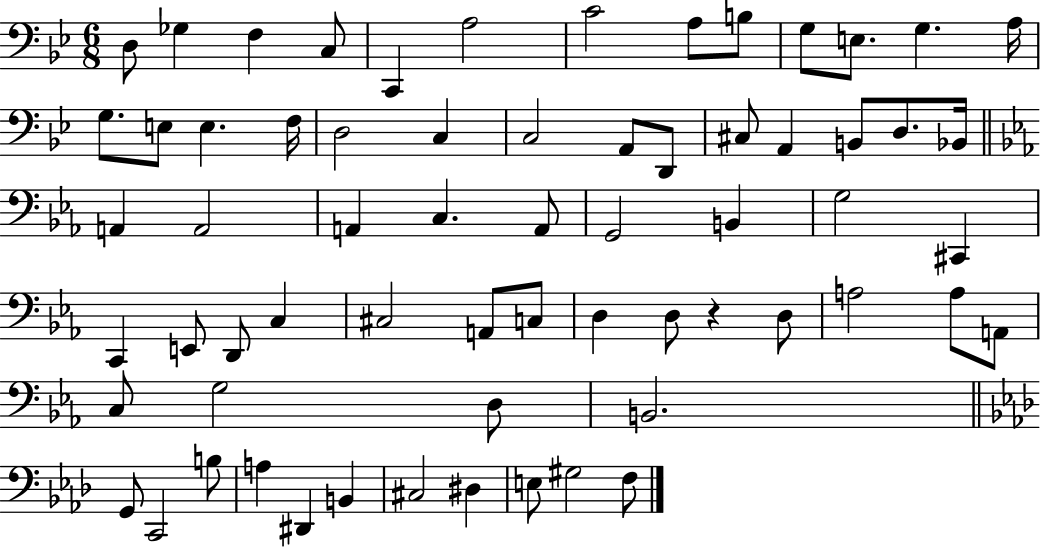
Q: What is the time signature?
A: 6/8